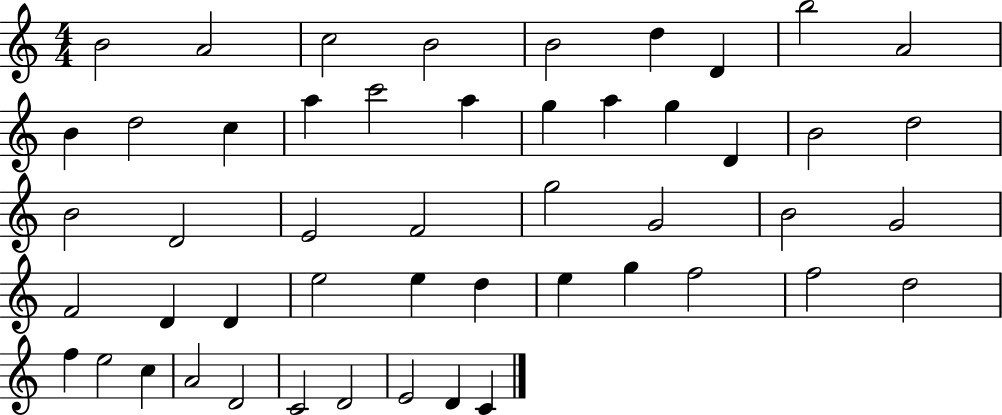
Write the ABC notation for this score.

X:1
T:
M:4/4
L:1/8
K:C
B4 A4 | c4 B4 | B4 d2 D2 | b4 A4 |
B2 d4 c2 | a2 c'4 a2 | g2 a2 g2 D2 | B4 d4 |
B4 D4 | E4 F4 | g4 G4 | B4 G4 |
F4 D2 D2 | e4 e2 d2 | e2 g2 f4 | f4 d4 |
f2 e4 c2 | A4 D4 | C4 D4 | E4 D2 C2 |]